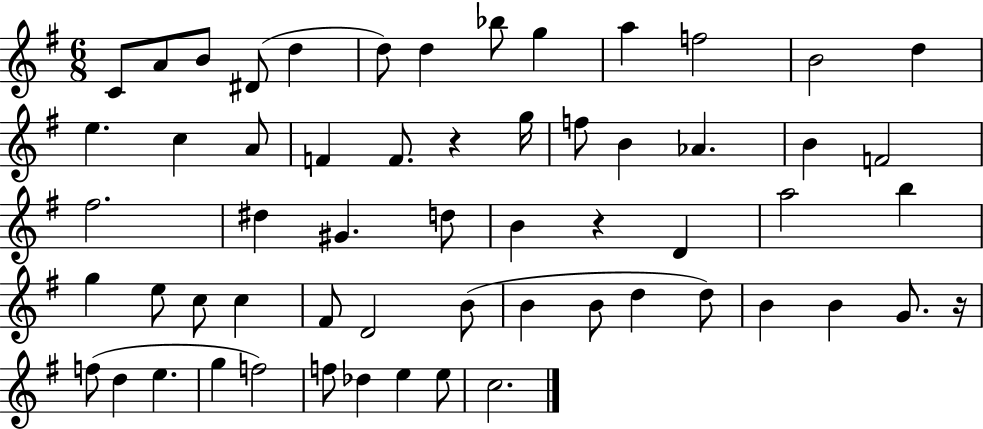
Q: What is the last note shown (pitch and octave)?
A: C5